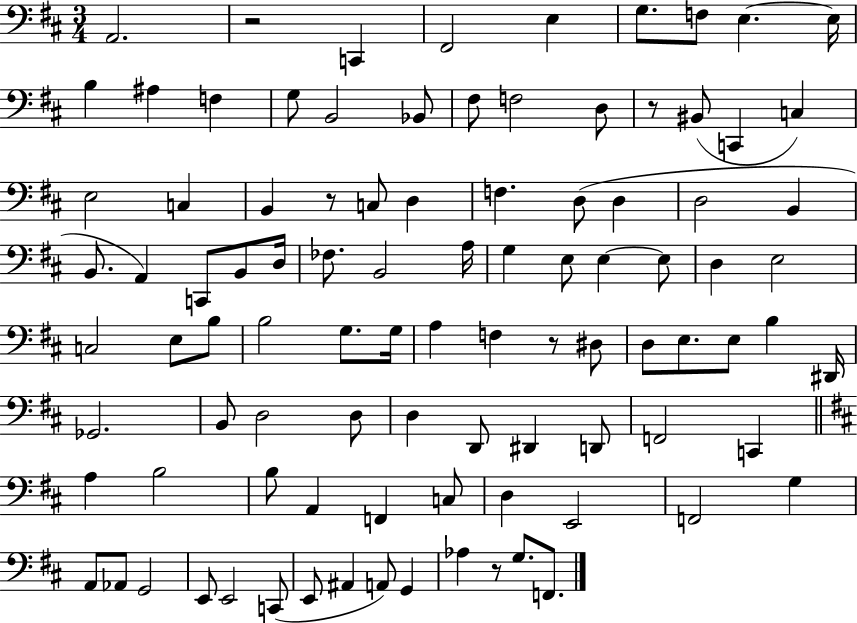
A2/h. R/h C2/q F#2/h E3/q G3/e. F3/e E3/q. E3/s B3/q A#3/q F3/q G3/e B2/h Bb2/e F#3/e F3/h D3/e R/e B#2/e C2/q C3/q E3/h C3/q B2/q R/e C3/e D3/q F3/q. D3/e D3/q D3/h B2/q B2/e. A2/q C2/e B2/e D3/s Fb3/e. B2/h A3/s G3/q E3/e E3/q E3/e D3/q E3/h C3/h E3/e B3/e B3/h G3/e. G3/s A3/q F3/q R/e D#3/e D3/e E3/e. E3/e B3/q D#2/s Gb2/h. B2/e D3/h D3/e D3/q D2/e D#2/q D2/e F2/h C2/q A3/q B3/h B3/e A2/q F2/q C3/e D3/q E2/h F2/h G3/q A2/e Ab2/e G2/h E2/e E2/h C2/e E2/e A#2/q A2/e G2/q Ab3/q R/e G3/e. F2/e.